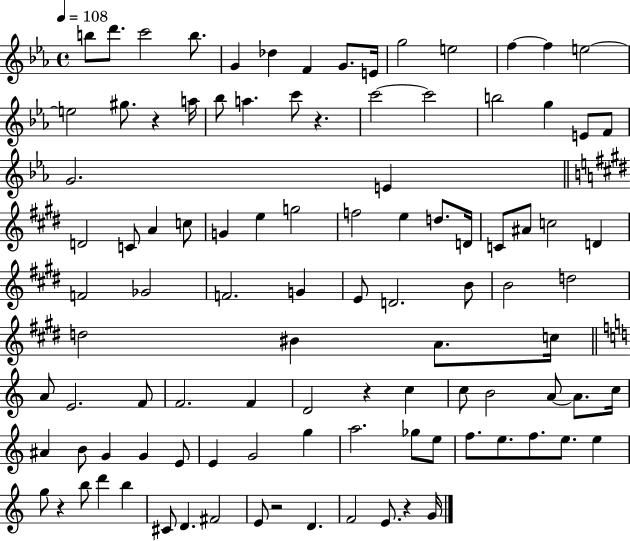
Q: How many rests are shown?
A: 6